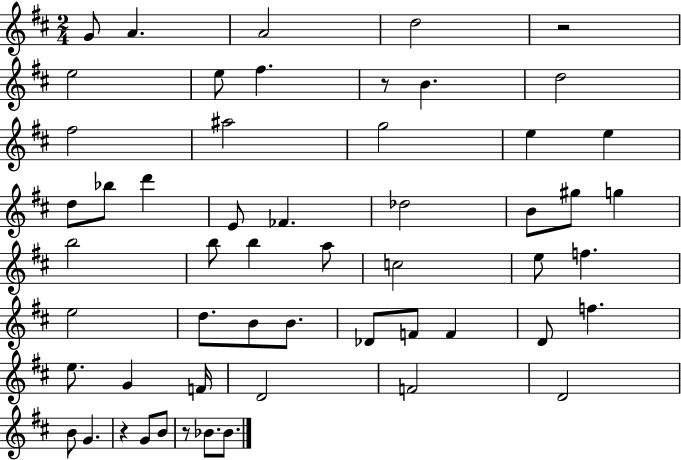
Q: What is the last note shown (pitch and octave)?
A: Bb4